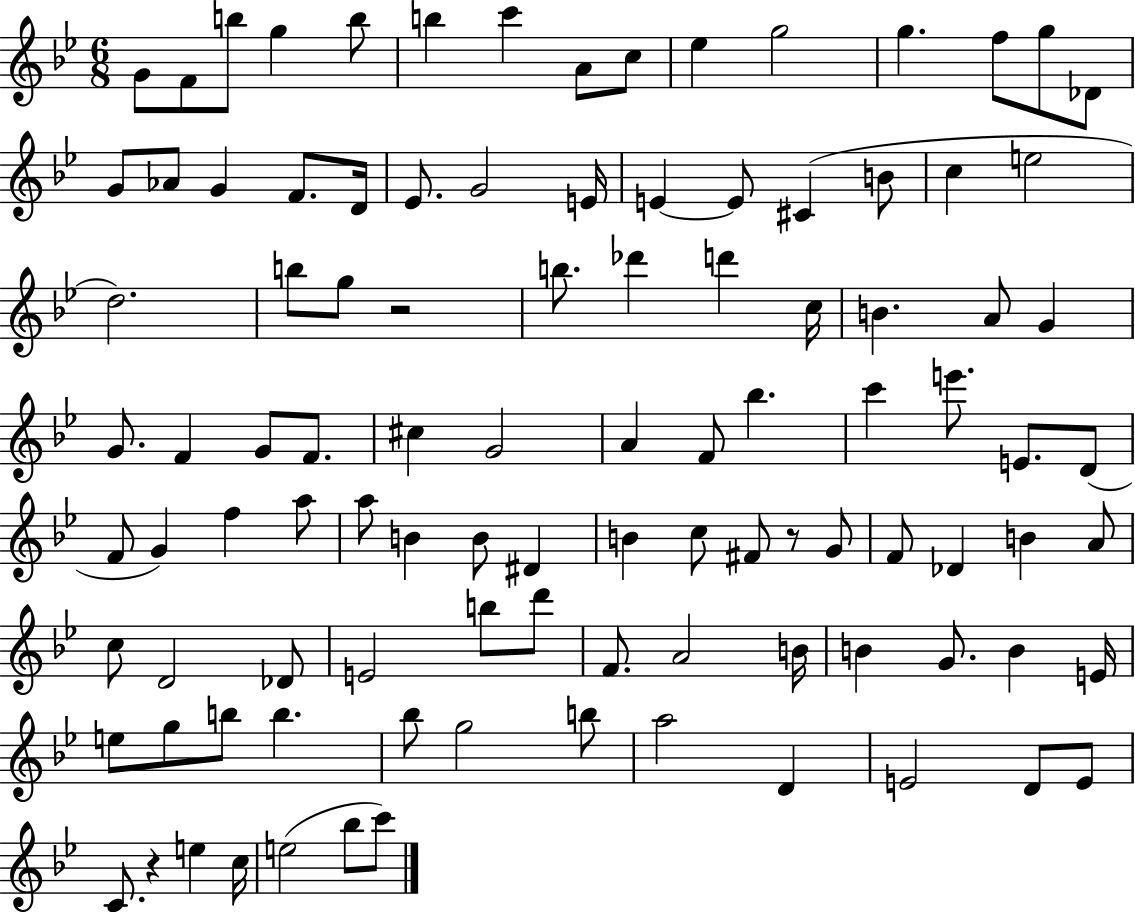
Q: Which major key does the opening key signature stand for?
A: Bb major